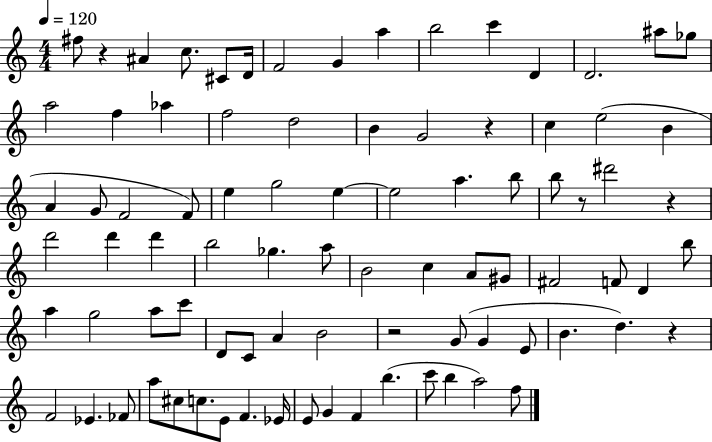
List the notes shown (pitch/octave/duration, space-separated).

F#5/e R/q A#4/q C5/e. C#4/e D4/s F4/h G4/q A5/q B5/h C6/q D4/q D4/h. A#5/e Gb5/e A5/h F5/q Ab5/q F5/h D5/h B4/q G4/h R/q C5/q E5/h B4/q A4/q G4/e F4/h F4/e E5/q G5/h E5/q E5/h A5/q. B5/e B5/e R/e D#6/h R/q D6/h D6/q D6/q B5/h Gb5/q. A5/e B4/h C5/q A4/e G#4/e F#4/h F4/e D4/q B5/e A5/q G5/h A5/e C6/e D4/e C4/e A4/q B4/h R/h G4/e G4/q E4/e B4/q. D5/q. R/q F4/h Eb4/q. Fb4/e A5/e C#5/e C5/e. E4/e F4/q. Eb4/s E4/e G4/q F4/q B5/q. C6/e B5/q A5/h F5/e